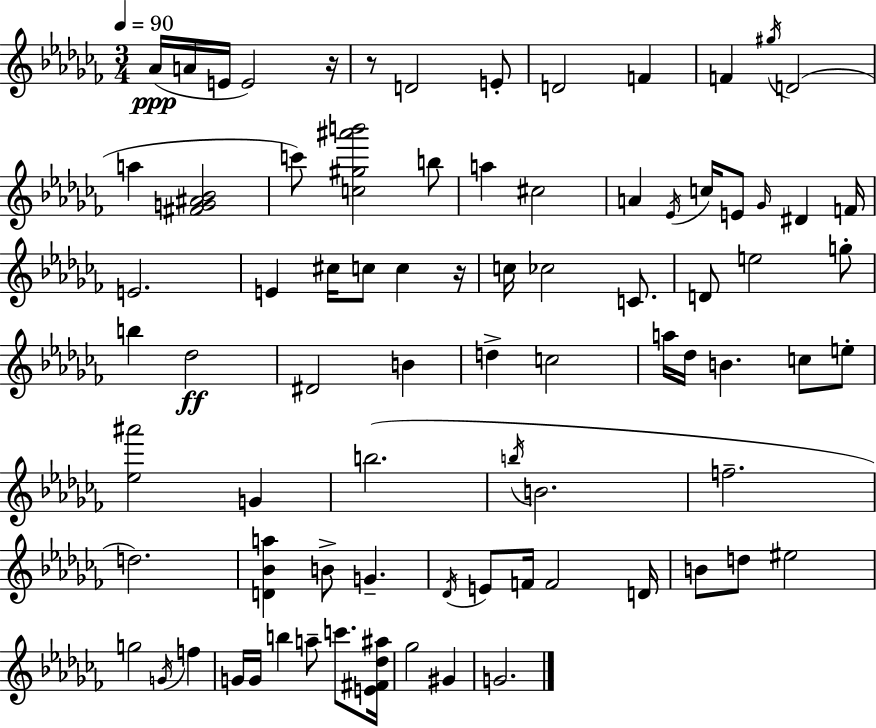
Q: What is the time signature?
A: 3/4